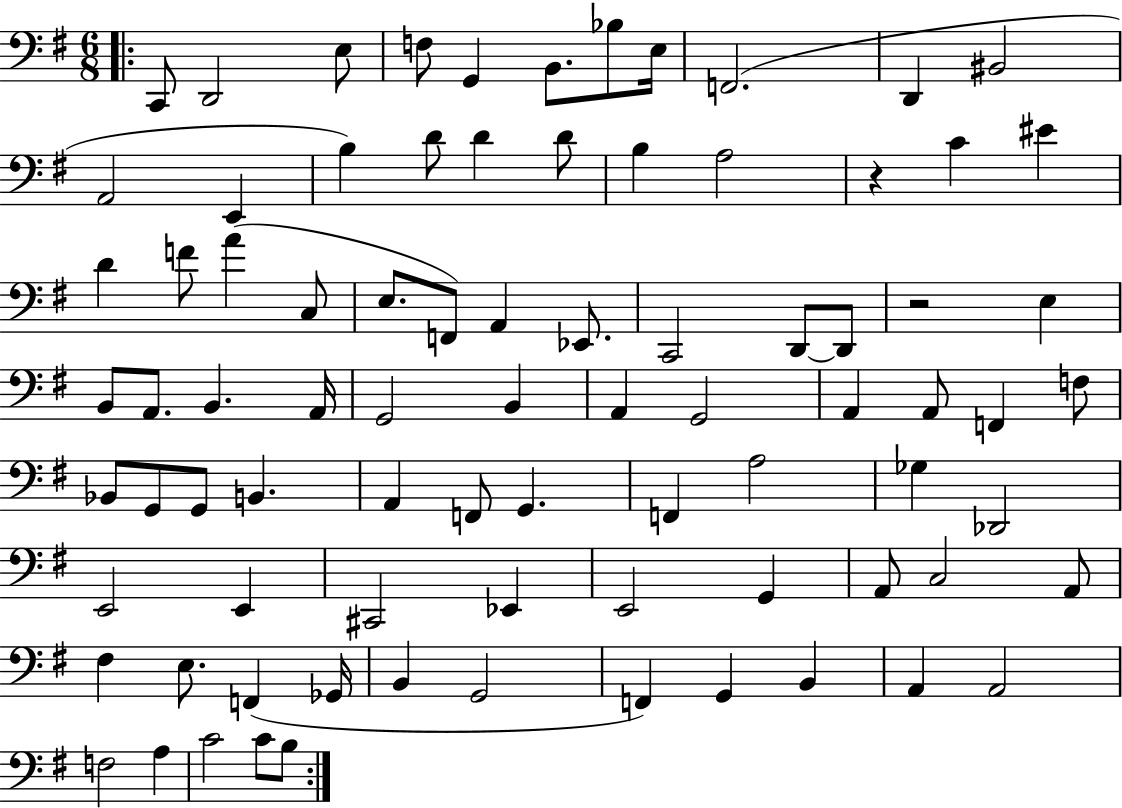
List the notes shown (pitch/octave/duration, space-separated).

C2/e D2/h E3/e F3/e G2/q B2/e. Bb3/e E3/s F2/h. D2/q B#2/h A2/h E2/q B3/q D4/e D4/q D4/e B3/q A3/h R/q C4/q E#4/q D4/q F4/e A4/q C3/e E3/e. F2/e A2/q Eb2/e. C2/h D2/e D2/e R/h E3/q B2/e A2/e. B2/q. A2/s G2/h B2/q A2/q G2/h A2/q A2/e F2/q F3/e Bb2/e G2/e G2/e B2/q. A2/q F2/e G2/q. F2/q A3/h Gb3/q Db2/h E2/h E2/q C#2/h Eb2/q E2/h G2/q A2/e C3/h A2/e F#3/q E3/e. F2/q Gb2/s B2/q G2/h F2/q G2/q B2/q A2/q A2/h F3/h A3/q C4/h C4/e B3/e